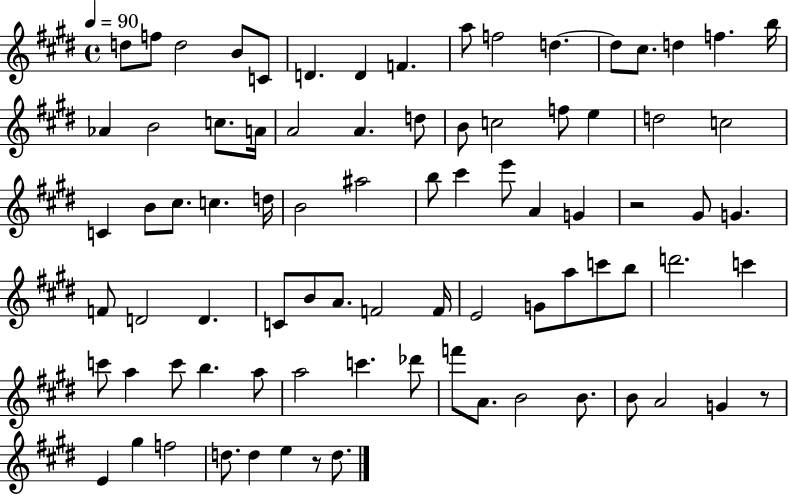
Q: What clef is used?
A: treble